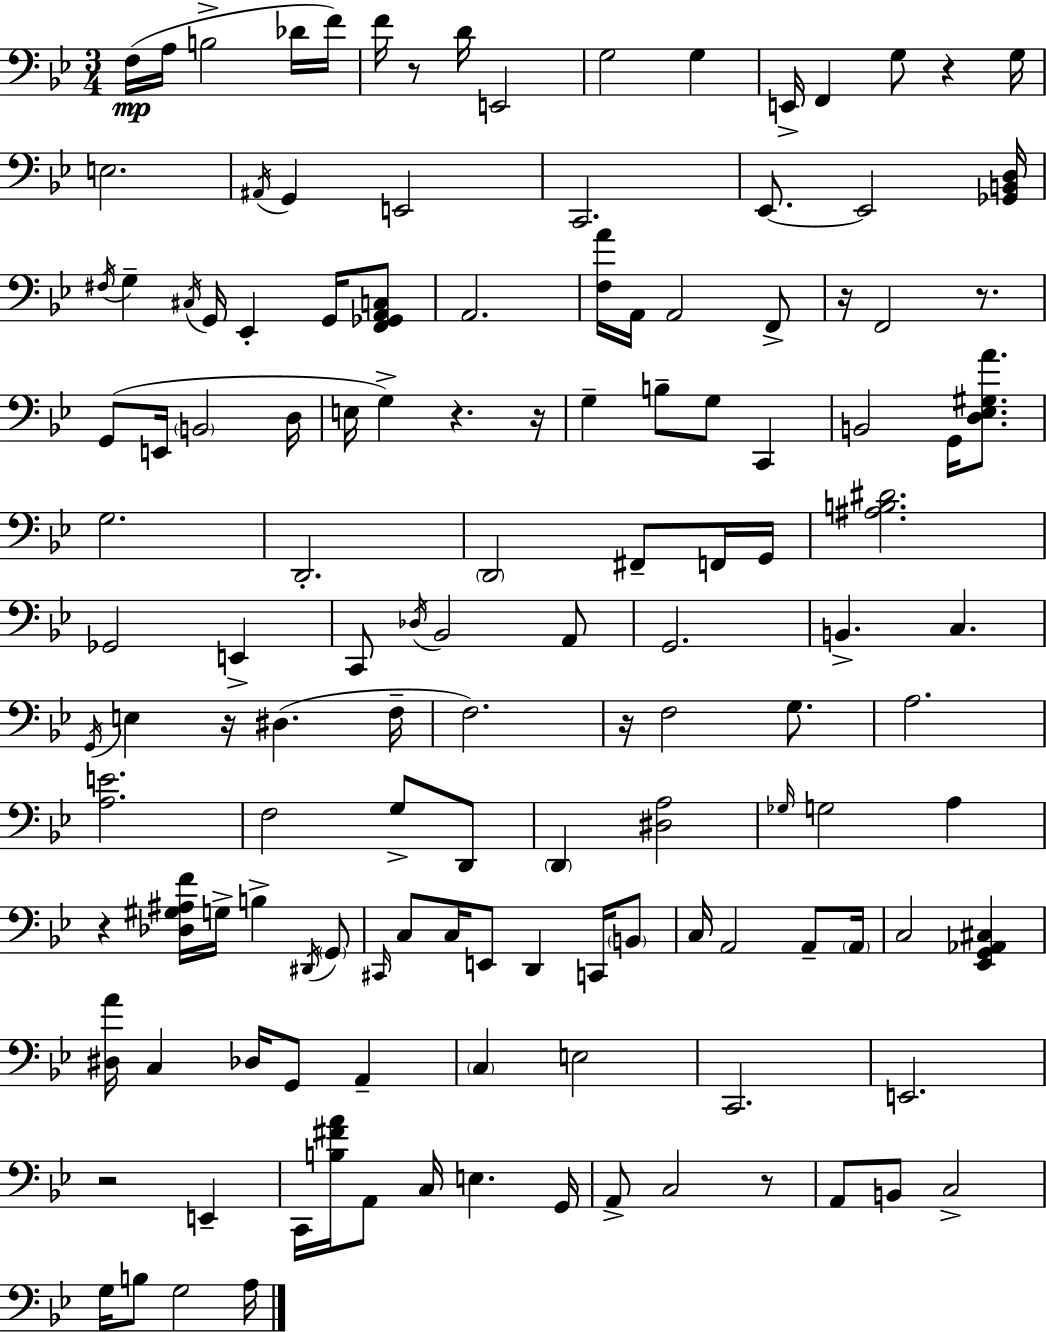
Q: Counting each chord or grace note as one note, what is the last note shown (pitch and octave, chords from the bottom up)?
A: A3